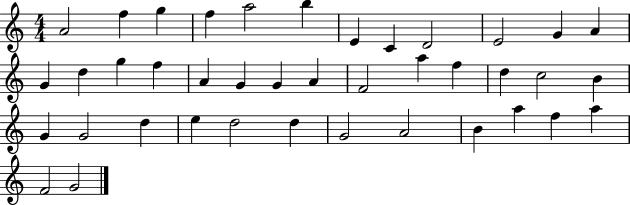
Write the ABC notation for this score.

X:1
T:
M:4/4
L:1/8
K:C
A4 f2 g2 | f2 a4 b2 | E2 C2 D4 | E4 G2 A2 |
G2 d2 g2 f2 | A2 G2 G2 A2 | F4 a2 f2 | d2 c4 B2 |
G2 G4 d2 | e2 d4 d2 | G4 A4 | B2 a2 f2 a2 |
F4 G4 |]